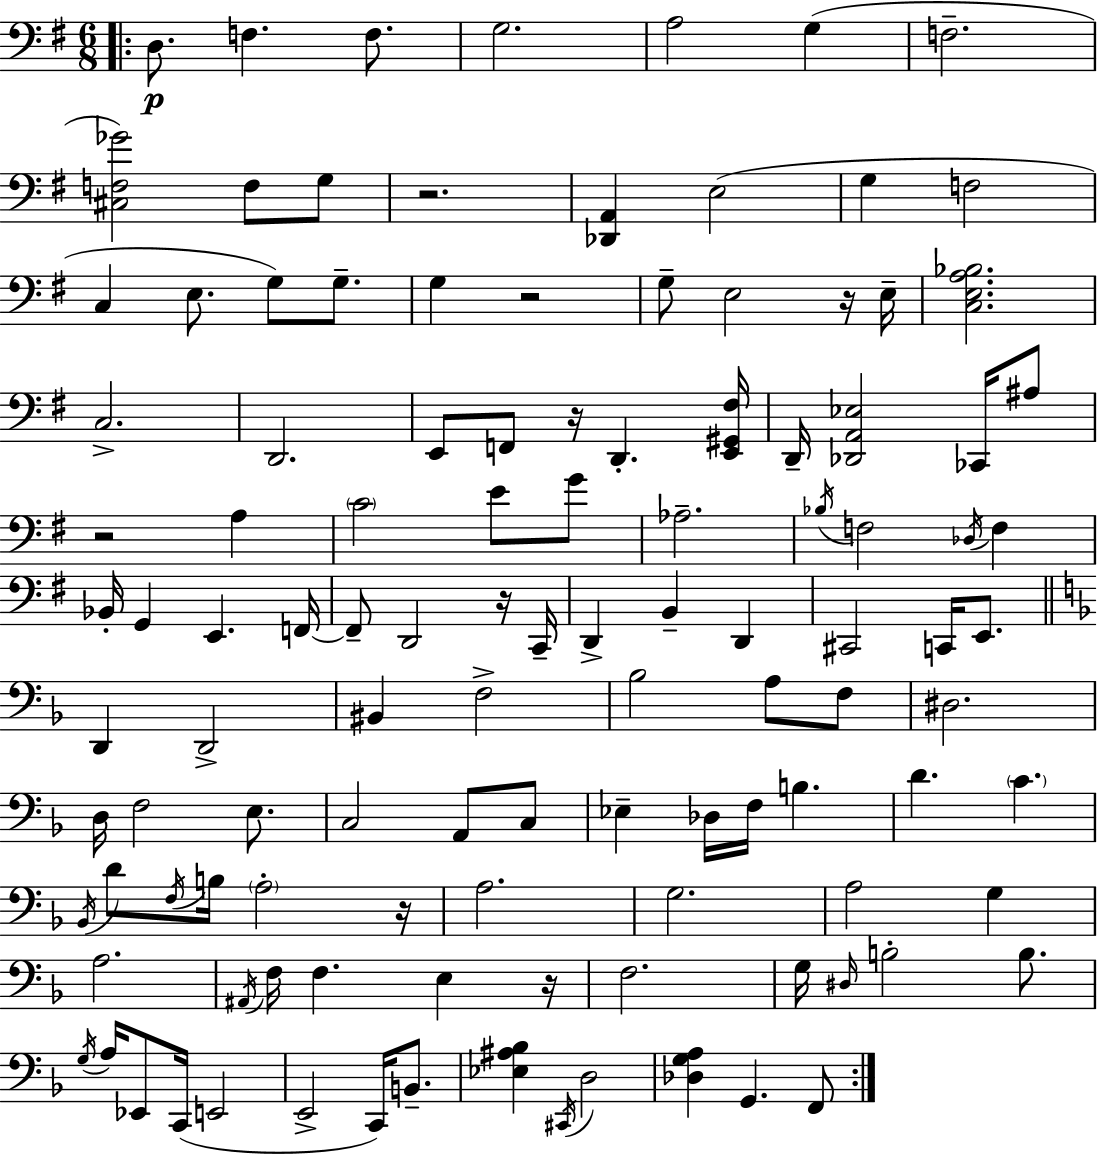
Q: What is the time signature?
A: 6/8